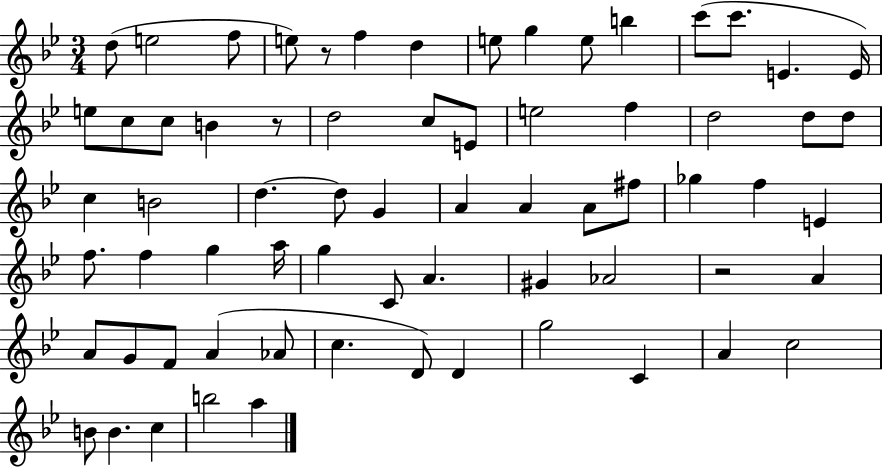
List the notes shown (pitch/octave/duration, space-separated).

D5/e E5/h F5/e E5/e R/e F5/q D5/q E5/e G5/q E5/e B5/q C6/e C6/e. E4/q. E4/s E5/e C5/e C5/e B4/q R/e D5/h C5/e E4/e E5/h F5/q D5/h D5/e D5/e C5/q B4/h D5/q. D5/e G4/q A4/q A4/q A4/e F#5/e Gb5/q F5/q E4/q F5/e. F5/q G5/q A5/s G5/q C4/e A4/q. G#4/q Ab4/h R/h A4/q A4/e G4/e F4/e A4/q Ab4/e C5/q. D4/e D4/q G5/h C4/q A4/q C5/h B4/e B4/q. C5/q B5/h A5/q